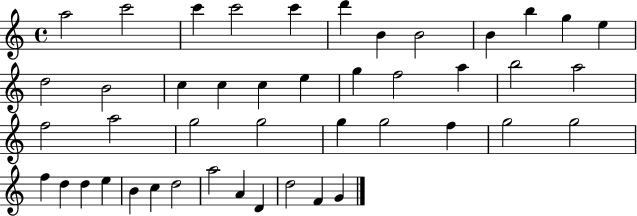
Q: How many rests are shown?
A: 0